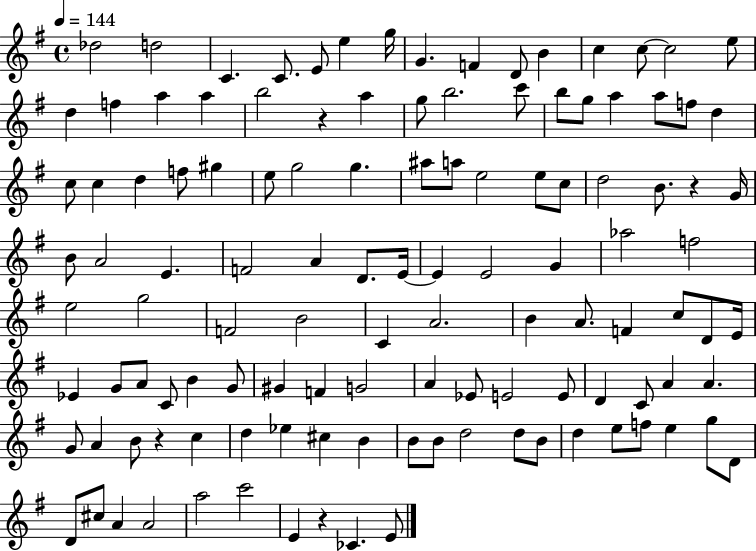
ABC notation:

X:1
T:
M:C
L:1/8
Q:1/4=144
K:G
_d4 =d4 | C3 C3/2 E e2 g/2 | G3 =F2 D B2 | c2 c- c4 e |
d2 =f2 a2 a2 | b4 z2 a2 | g b6 c' | b g a2 a =f d2 |
c c2 d2 =f ^g2 | e g4 g3 | ^a =a e4 e c | d4 B3/2 z2 G/2 |
B A4 E3 | =F4 A2 D3/2 E/2- | E2 E4 G2 | _a4 =f4 |
e4 g4 | =F4 B4 | C2 A6 | B2 A3/2 =F2 c D E/2 |
_E2 G A C B2 G | ^G2 =F2 =G4 | A2 _E =E4 =E | D2 C A2 A3 |
G A2 B z2 c2 | d2 _e2 ^c2 B2 | B B d4 d B | d2 e =f e2 g D |
D ^c A2 A4 | a4 c'4 | E2 z2 _C3 E |]